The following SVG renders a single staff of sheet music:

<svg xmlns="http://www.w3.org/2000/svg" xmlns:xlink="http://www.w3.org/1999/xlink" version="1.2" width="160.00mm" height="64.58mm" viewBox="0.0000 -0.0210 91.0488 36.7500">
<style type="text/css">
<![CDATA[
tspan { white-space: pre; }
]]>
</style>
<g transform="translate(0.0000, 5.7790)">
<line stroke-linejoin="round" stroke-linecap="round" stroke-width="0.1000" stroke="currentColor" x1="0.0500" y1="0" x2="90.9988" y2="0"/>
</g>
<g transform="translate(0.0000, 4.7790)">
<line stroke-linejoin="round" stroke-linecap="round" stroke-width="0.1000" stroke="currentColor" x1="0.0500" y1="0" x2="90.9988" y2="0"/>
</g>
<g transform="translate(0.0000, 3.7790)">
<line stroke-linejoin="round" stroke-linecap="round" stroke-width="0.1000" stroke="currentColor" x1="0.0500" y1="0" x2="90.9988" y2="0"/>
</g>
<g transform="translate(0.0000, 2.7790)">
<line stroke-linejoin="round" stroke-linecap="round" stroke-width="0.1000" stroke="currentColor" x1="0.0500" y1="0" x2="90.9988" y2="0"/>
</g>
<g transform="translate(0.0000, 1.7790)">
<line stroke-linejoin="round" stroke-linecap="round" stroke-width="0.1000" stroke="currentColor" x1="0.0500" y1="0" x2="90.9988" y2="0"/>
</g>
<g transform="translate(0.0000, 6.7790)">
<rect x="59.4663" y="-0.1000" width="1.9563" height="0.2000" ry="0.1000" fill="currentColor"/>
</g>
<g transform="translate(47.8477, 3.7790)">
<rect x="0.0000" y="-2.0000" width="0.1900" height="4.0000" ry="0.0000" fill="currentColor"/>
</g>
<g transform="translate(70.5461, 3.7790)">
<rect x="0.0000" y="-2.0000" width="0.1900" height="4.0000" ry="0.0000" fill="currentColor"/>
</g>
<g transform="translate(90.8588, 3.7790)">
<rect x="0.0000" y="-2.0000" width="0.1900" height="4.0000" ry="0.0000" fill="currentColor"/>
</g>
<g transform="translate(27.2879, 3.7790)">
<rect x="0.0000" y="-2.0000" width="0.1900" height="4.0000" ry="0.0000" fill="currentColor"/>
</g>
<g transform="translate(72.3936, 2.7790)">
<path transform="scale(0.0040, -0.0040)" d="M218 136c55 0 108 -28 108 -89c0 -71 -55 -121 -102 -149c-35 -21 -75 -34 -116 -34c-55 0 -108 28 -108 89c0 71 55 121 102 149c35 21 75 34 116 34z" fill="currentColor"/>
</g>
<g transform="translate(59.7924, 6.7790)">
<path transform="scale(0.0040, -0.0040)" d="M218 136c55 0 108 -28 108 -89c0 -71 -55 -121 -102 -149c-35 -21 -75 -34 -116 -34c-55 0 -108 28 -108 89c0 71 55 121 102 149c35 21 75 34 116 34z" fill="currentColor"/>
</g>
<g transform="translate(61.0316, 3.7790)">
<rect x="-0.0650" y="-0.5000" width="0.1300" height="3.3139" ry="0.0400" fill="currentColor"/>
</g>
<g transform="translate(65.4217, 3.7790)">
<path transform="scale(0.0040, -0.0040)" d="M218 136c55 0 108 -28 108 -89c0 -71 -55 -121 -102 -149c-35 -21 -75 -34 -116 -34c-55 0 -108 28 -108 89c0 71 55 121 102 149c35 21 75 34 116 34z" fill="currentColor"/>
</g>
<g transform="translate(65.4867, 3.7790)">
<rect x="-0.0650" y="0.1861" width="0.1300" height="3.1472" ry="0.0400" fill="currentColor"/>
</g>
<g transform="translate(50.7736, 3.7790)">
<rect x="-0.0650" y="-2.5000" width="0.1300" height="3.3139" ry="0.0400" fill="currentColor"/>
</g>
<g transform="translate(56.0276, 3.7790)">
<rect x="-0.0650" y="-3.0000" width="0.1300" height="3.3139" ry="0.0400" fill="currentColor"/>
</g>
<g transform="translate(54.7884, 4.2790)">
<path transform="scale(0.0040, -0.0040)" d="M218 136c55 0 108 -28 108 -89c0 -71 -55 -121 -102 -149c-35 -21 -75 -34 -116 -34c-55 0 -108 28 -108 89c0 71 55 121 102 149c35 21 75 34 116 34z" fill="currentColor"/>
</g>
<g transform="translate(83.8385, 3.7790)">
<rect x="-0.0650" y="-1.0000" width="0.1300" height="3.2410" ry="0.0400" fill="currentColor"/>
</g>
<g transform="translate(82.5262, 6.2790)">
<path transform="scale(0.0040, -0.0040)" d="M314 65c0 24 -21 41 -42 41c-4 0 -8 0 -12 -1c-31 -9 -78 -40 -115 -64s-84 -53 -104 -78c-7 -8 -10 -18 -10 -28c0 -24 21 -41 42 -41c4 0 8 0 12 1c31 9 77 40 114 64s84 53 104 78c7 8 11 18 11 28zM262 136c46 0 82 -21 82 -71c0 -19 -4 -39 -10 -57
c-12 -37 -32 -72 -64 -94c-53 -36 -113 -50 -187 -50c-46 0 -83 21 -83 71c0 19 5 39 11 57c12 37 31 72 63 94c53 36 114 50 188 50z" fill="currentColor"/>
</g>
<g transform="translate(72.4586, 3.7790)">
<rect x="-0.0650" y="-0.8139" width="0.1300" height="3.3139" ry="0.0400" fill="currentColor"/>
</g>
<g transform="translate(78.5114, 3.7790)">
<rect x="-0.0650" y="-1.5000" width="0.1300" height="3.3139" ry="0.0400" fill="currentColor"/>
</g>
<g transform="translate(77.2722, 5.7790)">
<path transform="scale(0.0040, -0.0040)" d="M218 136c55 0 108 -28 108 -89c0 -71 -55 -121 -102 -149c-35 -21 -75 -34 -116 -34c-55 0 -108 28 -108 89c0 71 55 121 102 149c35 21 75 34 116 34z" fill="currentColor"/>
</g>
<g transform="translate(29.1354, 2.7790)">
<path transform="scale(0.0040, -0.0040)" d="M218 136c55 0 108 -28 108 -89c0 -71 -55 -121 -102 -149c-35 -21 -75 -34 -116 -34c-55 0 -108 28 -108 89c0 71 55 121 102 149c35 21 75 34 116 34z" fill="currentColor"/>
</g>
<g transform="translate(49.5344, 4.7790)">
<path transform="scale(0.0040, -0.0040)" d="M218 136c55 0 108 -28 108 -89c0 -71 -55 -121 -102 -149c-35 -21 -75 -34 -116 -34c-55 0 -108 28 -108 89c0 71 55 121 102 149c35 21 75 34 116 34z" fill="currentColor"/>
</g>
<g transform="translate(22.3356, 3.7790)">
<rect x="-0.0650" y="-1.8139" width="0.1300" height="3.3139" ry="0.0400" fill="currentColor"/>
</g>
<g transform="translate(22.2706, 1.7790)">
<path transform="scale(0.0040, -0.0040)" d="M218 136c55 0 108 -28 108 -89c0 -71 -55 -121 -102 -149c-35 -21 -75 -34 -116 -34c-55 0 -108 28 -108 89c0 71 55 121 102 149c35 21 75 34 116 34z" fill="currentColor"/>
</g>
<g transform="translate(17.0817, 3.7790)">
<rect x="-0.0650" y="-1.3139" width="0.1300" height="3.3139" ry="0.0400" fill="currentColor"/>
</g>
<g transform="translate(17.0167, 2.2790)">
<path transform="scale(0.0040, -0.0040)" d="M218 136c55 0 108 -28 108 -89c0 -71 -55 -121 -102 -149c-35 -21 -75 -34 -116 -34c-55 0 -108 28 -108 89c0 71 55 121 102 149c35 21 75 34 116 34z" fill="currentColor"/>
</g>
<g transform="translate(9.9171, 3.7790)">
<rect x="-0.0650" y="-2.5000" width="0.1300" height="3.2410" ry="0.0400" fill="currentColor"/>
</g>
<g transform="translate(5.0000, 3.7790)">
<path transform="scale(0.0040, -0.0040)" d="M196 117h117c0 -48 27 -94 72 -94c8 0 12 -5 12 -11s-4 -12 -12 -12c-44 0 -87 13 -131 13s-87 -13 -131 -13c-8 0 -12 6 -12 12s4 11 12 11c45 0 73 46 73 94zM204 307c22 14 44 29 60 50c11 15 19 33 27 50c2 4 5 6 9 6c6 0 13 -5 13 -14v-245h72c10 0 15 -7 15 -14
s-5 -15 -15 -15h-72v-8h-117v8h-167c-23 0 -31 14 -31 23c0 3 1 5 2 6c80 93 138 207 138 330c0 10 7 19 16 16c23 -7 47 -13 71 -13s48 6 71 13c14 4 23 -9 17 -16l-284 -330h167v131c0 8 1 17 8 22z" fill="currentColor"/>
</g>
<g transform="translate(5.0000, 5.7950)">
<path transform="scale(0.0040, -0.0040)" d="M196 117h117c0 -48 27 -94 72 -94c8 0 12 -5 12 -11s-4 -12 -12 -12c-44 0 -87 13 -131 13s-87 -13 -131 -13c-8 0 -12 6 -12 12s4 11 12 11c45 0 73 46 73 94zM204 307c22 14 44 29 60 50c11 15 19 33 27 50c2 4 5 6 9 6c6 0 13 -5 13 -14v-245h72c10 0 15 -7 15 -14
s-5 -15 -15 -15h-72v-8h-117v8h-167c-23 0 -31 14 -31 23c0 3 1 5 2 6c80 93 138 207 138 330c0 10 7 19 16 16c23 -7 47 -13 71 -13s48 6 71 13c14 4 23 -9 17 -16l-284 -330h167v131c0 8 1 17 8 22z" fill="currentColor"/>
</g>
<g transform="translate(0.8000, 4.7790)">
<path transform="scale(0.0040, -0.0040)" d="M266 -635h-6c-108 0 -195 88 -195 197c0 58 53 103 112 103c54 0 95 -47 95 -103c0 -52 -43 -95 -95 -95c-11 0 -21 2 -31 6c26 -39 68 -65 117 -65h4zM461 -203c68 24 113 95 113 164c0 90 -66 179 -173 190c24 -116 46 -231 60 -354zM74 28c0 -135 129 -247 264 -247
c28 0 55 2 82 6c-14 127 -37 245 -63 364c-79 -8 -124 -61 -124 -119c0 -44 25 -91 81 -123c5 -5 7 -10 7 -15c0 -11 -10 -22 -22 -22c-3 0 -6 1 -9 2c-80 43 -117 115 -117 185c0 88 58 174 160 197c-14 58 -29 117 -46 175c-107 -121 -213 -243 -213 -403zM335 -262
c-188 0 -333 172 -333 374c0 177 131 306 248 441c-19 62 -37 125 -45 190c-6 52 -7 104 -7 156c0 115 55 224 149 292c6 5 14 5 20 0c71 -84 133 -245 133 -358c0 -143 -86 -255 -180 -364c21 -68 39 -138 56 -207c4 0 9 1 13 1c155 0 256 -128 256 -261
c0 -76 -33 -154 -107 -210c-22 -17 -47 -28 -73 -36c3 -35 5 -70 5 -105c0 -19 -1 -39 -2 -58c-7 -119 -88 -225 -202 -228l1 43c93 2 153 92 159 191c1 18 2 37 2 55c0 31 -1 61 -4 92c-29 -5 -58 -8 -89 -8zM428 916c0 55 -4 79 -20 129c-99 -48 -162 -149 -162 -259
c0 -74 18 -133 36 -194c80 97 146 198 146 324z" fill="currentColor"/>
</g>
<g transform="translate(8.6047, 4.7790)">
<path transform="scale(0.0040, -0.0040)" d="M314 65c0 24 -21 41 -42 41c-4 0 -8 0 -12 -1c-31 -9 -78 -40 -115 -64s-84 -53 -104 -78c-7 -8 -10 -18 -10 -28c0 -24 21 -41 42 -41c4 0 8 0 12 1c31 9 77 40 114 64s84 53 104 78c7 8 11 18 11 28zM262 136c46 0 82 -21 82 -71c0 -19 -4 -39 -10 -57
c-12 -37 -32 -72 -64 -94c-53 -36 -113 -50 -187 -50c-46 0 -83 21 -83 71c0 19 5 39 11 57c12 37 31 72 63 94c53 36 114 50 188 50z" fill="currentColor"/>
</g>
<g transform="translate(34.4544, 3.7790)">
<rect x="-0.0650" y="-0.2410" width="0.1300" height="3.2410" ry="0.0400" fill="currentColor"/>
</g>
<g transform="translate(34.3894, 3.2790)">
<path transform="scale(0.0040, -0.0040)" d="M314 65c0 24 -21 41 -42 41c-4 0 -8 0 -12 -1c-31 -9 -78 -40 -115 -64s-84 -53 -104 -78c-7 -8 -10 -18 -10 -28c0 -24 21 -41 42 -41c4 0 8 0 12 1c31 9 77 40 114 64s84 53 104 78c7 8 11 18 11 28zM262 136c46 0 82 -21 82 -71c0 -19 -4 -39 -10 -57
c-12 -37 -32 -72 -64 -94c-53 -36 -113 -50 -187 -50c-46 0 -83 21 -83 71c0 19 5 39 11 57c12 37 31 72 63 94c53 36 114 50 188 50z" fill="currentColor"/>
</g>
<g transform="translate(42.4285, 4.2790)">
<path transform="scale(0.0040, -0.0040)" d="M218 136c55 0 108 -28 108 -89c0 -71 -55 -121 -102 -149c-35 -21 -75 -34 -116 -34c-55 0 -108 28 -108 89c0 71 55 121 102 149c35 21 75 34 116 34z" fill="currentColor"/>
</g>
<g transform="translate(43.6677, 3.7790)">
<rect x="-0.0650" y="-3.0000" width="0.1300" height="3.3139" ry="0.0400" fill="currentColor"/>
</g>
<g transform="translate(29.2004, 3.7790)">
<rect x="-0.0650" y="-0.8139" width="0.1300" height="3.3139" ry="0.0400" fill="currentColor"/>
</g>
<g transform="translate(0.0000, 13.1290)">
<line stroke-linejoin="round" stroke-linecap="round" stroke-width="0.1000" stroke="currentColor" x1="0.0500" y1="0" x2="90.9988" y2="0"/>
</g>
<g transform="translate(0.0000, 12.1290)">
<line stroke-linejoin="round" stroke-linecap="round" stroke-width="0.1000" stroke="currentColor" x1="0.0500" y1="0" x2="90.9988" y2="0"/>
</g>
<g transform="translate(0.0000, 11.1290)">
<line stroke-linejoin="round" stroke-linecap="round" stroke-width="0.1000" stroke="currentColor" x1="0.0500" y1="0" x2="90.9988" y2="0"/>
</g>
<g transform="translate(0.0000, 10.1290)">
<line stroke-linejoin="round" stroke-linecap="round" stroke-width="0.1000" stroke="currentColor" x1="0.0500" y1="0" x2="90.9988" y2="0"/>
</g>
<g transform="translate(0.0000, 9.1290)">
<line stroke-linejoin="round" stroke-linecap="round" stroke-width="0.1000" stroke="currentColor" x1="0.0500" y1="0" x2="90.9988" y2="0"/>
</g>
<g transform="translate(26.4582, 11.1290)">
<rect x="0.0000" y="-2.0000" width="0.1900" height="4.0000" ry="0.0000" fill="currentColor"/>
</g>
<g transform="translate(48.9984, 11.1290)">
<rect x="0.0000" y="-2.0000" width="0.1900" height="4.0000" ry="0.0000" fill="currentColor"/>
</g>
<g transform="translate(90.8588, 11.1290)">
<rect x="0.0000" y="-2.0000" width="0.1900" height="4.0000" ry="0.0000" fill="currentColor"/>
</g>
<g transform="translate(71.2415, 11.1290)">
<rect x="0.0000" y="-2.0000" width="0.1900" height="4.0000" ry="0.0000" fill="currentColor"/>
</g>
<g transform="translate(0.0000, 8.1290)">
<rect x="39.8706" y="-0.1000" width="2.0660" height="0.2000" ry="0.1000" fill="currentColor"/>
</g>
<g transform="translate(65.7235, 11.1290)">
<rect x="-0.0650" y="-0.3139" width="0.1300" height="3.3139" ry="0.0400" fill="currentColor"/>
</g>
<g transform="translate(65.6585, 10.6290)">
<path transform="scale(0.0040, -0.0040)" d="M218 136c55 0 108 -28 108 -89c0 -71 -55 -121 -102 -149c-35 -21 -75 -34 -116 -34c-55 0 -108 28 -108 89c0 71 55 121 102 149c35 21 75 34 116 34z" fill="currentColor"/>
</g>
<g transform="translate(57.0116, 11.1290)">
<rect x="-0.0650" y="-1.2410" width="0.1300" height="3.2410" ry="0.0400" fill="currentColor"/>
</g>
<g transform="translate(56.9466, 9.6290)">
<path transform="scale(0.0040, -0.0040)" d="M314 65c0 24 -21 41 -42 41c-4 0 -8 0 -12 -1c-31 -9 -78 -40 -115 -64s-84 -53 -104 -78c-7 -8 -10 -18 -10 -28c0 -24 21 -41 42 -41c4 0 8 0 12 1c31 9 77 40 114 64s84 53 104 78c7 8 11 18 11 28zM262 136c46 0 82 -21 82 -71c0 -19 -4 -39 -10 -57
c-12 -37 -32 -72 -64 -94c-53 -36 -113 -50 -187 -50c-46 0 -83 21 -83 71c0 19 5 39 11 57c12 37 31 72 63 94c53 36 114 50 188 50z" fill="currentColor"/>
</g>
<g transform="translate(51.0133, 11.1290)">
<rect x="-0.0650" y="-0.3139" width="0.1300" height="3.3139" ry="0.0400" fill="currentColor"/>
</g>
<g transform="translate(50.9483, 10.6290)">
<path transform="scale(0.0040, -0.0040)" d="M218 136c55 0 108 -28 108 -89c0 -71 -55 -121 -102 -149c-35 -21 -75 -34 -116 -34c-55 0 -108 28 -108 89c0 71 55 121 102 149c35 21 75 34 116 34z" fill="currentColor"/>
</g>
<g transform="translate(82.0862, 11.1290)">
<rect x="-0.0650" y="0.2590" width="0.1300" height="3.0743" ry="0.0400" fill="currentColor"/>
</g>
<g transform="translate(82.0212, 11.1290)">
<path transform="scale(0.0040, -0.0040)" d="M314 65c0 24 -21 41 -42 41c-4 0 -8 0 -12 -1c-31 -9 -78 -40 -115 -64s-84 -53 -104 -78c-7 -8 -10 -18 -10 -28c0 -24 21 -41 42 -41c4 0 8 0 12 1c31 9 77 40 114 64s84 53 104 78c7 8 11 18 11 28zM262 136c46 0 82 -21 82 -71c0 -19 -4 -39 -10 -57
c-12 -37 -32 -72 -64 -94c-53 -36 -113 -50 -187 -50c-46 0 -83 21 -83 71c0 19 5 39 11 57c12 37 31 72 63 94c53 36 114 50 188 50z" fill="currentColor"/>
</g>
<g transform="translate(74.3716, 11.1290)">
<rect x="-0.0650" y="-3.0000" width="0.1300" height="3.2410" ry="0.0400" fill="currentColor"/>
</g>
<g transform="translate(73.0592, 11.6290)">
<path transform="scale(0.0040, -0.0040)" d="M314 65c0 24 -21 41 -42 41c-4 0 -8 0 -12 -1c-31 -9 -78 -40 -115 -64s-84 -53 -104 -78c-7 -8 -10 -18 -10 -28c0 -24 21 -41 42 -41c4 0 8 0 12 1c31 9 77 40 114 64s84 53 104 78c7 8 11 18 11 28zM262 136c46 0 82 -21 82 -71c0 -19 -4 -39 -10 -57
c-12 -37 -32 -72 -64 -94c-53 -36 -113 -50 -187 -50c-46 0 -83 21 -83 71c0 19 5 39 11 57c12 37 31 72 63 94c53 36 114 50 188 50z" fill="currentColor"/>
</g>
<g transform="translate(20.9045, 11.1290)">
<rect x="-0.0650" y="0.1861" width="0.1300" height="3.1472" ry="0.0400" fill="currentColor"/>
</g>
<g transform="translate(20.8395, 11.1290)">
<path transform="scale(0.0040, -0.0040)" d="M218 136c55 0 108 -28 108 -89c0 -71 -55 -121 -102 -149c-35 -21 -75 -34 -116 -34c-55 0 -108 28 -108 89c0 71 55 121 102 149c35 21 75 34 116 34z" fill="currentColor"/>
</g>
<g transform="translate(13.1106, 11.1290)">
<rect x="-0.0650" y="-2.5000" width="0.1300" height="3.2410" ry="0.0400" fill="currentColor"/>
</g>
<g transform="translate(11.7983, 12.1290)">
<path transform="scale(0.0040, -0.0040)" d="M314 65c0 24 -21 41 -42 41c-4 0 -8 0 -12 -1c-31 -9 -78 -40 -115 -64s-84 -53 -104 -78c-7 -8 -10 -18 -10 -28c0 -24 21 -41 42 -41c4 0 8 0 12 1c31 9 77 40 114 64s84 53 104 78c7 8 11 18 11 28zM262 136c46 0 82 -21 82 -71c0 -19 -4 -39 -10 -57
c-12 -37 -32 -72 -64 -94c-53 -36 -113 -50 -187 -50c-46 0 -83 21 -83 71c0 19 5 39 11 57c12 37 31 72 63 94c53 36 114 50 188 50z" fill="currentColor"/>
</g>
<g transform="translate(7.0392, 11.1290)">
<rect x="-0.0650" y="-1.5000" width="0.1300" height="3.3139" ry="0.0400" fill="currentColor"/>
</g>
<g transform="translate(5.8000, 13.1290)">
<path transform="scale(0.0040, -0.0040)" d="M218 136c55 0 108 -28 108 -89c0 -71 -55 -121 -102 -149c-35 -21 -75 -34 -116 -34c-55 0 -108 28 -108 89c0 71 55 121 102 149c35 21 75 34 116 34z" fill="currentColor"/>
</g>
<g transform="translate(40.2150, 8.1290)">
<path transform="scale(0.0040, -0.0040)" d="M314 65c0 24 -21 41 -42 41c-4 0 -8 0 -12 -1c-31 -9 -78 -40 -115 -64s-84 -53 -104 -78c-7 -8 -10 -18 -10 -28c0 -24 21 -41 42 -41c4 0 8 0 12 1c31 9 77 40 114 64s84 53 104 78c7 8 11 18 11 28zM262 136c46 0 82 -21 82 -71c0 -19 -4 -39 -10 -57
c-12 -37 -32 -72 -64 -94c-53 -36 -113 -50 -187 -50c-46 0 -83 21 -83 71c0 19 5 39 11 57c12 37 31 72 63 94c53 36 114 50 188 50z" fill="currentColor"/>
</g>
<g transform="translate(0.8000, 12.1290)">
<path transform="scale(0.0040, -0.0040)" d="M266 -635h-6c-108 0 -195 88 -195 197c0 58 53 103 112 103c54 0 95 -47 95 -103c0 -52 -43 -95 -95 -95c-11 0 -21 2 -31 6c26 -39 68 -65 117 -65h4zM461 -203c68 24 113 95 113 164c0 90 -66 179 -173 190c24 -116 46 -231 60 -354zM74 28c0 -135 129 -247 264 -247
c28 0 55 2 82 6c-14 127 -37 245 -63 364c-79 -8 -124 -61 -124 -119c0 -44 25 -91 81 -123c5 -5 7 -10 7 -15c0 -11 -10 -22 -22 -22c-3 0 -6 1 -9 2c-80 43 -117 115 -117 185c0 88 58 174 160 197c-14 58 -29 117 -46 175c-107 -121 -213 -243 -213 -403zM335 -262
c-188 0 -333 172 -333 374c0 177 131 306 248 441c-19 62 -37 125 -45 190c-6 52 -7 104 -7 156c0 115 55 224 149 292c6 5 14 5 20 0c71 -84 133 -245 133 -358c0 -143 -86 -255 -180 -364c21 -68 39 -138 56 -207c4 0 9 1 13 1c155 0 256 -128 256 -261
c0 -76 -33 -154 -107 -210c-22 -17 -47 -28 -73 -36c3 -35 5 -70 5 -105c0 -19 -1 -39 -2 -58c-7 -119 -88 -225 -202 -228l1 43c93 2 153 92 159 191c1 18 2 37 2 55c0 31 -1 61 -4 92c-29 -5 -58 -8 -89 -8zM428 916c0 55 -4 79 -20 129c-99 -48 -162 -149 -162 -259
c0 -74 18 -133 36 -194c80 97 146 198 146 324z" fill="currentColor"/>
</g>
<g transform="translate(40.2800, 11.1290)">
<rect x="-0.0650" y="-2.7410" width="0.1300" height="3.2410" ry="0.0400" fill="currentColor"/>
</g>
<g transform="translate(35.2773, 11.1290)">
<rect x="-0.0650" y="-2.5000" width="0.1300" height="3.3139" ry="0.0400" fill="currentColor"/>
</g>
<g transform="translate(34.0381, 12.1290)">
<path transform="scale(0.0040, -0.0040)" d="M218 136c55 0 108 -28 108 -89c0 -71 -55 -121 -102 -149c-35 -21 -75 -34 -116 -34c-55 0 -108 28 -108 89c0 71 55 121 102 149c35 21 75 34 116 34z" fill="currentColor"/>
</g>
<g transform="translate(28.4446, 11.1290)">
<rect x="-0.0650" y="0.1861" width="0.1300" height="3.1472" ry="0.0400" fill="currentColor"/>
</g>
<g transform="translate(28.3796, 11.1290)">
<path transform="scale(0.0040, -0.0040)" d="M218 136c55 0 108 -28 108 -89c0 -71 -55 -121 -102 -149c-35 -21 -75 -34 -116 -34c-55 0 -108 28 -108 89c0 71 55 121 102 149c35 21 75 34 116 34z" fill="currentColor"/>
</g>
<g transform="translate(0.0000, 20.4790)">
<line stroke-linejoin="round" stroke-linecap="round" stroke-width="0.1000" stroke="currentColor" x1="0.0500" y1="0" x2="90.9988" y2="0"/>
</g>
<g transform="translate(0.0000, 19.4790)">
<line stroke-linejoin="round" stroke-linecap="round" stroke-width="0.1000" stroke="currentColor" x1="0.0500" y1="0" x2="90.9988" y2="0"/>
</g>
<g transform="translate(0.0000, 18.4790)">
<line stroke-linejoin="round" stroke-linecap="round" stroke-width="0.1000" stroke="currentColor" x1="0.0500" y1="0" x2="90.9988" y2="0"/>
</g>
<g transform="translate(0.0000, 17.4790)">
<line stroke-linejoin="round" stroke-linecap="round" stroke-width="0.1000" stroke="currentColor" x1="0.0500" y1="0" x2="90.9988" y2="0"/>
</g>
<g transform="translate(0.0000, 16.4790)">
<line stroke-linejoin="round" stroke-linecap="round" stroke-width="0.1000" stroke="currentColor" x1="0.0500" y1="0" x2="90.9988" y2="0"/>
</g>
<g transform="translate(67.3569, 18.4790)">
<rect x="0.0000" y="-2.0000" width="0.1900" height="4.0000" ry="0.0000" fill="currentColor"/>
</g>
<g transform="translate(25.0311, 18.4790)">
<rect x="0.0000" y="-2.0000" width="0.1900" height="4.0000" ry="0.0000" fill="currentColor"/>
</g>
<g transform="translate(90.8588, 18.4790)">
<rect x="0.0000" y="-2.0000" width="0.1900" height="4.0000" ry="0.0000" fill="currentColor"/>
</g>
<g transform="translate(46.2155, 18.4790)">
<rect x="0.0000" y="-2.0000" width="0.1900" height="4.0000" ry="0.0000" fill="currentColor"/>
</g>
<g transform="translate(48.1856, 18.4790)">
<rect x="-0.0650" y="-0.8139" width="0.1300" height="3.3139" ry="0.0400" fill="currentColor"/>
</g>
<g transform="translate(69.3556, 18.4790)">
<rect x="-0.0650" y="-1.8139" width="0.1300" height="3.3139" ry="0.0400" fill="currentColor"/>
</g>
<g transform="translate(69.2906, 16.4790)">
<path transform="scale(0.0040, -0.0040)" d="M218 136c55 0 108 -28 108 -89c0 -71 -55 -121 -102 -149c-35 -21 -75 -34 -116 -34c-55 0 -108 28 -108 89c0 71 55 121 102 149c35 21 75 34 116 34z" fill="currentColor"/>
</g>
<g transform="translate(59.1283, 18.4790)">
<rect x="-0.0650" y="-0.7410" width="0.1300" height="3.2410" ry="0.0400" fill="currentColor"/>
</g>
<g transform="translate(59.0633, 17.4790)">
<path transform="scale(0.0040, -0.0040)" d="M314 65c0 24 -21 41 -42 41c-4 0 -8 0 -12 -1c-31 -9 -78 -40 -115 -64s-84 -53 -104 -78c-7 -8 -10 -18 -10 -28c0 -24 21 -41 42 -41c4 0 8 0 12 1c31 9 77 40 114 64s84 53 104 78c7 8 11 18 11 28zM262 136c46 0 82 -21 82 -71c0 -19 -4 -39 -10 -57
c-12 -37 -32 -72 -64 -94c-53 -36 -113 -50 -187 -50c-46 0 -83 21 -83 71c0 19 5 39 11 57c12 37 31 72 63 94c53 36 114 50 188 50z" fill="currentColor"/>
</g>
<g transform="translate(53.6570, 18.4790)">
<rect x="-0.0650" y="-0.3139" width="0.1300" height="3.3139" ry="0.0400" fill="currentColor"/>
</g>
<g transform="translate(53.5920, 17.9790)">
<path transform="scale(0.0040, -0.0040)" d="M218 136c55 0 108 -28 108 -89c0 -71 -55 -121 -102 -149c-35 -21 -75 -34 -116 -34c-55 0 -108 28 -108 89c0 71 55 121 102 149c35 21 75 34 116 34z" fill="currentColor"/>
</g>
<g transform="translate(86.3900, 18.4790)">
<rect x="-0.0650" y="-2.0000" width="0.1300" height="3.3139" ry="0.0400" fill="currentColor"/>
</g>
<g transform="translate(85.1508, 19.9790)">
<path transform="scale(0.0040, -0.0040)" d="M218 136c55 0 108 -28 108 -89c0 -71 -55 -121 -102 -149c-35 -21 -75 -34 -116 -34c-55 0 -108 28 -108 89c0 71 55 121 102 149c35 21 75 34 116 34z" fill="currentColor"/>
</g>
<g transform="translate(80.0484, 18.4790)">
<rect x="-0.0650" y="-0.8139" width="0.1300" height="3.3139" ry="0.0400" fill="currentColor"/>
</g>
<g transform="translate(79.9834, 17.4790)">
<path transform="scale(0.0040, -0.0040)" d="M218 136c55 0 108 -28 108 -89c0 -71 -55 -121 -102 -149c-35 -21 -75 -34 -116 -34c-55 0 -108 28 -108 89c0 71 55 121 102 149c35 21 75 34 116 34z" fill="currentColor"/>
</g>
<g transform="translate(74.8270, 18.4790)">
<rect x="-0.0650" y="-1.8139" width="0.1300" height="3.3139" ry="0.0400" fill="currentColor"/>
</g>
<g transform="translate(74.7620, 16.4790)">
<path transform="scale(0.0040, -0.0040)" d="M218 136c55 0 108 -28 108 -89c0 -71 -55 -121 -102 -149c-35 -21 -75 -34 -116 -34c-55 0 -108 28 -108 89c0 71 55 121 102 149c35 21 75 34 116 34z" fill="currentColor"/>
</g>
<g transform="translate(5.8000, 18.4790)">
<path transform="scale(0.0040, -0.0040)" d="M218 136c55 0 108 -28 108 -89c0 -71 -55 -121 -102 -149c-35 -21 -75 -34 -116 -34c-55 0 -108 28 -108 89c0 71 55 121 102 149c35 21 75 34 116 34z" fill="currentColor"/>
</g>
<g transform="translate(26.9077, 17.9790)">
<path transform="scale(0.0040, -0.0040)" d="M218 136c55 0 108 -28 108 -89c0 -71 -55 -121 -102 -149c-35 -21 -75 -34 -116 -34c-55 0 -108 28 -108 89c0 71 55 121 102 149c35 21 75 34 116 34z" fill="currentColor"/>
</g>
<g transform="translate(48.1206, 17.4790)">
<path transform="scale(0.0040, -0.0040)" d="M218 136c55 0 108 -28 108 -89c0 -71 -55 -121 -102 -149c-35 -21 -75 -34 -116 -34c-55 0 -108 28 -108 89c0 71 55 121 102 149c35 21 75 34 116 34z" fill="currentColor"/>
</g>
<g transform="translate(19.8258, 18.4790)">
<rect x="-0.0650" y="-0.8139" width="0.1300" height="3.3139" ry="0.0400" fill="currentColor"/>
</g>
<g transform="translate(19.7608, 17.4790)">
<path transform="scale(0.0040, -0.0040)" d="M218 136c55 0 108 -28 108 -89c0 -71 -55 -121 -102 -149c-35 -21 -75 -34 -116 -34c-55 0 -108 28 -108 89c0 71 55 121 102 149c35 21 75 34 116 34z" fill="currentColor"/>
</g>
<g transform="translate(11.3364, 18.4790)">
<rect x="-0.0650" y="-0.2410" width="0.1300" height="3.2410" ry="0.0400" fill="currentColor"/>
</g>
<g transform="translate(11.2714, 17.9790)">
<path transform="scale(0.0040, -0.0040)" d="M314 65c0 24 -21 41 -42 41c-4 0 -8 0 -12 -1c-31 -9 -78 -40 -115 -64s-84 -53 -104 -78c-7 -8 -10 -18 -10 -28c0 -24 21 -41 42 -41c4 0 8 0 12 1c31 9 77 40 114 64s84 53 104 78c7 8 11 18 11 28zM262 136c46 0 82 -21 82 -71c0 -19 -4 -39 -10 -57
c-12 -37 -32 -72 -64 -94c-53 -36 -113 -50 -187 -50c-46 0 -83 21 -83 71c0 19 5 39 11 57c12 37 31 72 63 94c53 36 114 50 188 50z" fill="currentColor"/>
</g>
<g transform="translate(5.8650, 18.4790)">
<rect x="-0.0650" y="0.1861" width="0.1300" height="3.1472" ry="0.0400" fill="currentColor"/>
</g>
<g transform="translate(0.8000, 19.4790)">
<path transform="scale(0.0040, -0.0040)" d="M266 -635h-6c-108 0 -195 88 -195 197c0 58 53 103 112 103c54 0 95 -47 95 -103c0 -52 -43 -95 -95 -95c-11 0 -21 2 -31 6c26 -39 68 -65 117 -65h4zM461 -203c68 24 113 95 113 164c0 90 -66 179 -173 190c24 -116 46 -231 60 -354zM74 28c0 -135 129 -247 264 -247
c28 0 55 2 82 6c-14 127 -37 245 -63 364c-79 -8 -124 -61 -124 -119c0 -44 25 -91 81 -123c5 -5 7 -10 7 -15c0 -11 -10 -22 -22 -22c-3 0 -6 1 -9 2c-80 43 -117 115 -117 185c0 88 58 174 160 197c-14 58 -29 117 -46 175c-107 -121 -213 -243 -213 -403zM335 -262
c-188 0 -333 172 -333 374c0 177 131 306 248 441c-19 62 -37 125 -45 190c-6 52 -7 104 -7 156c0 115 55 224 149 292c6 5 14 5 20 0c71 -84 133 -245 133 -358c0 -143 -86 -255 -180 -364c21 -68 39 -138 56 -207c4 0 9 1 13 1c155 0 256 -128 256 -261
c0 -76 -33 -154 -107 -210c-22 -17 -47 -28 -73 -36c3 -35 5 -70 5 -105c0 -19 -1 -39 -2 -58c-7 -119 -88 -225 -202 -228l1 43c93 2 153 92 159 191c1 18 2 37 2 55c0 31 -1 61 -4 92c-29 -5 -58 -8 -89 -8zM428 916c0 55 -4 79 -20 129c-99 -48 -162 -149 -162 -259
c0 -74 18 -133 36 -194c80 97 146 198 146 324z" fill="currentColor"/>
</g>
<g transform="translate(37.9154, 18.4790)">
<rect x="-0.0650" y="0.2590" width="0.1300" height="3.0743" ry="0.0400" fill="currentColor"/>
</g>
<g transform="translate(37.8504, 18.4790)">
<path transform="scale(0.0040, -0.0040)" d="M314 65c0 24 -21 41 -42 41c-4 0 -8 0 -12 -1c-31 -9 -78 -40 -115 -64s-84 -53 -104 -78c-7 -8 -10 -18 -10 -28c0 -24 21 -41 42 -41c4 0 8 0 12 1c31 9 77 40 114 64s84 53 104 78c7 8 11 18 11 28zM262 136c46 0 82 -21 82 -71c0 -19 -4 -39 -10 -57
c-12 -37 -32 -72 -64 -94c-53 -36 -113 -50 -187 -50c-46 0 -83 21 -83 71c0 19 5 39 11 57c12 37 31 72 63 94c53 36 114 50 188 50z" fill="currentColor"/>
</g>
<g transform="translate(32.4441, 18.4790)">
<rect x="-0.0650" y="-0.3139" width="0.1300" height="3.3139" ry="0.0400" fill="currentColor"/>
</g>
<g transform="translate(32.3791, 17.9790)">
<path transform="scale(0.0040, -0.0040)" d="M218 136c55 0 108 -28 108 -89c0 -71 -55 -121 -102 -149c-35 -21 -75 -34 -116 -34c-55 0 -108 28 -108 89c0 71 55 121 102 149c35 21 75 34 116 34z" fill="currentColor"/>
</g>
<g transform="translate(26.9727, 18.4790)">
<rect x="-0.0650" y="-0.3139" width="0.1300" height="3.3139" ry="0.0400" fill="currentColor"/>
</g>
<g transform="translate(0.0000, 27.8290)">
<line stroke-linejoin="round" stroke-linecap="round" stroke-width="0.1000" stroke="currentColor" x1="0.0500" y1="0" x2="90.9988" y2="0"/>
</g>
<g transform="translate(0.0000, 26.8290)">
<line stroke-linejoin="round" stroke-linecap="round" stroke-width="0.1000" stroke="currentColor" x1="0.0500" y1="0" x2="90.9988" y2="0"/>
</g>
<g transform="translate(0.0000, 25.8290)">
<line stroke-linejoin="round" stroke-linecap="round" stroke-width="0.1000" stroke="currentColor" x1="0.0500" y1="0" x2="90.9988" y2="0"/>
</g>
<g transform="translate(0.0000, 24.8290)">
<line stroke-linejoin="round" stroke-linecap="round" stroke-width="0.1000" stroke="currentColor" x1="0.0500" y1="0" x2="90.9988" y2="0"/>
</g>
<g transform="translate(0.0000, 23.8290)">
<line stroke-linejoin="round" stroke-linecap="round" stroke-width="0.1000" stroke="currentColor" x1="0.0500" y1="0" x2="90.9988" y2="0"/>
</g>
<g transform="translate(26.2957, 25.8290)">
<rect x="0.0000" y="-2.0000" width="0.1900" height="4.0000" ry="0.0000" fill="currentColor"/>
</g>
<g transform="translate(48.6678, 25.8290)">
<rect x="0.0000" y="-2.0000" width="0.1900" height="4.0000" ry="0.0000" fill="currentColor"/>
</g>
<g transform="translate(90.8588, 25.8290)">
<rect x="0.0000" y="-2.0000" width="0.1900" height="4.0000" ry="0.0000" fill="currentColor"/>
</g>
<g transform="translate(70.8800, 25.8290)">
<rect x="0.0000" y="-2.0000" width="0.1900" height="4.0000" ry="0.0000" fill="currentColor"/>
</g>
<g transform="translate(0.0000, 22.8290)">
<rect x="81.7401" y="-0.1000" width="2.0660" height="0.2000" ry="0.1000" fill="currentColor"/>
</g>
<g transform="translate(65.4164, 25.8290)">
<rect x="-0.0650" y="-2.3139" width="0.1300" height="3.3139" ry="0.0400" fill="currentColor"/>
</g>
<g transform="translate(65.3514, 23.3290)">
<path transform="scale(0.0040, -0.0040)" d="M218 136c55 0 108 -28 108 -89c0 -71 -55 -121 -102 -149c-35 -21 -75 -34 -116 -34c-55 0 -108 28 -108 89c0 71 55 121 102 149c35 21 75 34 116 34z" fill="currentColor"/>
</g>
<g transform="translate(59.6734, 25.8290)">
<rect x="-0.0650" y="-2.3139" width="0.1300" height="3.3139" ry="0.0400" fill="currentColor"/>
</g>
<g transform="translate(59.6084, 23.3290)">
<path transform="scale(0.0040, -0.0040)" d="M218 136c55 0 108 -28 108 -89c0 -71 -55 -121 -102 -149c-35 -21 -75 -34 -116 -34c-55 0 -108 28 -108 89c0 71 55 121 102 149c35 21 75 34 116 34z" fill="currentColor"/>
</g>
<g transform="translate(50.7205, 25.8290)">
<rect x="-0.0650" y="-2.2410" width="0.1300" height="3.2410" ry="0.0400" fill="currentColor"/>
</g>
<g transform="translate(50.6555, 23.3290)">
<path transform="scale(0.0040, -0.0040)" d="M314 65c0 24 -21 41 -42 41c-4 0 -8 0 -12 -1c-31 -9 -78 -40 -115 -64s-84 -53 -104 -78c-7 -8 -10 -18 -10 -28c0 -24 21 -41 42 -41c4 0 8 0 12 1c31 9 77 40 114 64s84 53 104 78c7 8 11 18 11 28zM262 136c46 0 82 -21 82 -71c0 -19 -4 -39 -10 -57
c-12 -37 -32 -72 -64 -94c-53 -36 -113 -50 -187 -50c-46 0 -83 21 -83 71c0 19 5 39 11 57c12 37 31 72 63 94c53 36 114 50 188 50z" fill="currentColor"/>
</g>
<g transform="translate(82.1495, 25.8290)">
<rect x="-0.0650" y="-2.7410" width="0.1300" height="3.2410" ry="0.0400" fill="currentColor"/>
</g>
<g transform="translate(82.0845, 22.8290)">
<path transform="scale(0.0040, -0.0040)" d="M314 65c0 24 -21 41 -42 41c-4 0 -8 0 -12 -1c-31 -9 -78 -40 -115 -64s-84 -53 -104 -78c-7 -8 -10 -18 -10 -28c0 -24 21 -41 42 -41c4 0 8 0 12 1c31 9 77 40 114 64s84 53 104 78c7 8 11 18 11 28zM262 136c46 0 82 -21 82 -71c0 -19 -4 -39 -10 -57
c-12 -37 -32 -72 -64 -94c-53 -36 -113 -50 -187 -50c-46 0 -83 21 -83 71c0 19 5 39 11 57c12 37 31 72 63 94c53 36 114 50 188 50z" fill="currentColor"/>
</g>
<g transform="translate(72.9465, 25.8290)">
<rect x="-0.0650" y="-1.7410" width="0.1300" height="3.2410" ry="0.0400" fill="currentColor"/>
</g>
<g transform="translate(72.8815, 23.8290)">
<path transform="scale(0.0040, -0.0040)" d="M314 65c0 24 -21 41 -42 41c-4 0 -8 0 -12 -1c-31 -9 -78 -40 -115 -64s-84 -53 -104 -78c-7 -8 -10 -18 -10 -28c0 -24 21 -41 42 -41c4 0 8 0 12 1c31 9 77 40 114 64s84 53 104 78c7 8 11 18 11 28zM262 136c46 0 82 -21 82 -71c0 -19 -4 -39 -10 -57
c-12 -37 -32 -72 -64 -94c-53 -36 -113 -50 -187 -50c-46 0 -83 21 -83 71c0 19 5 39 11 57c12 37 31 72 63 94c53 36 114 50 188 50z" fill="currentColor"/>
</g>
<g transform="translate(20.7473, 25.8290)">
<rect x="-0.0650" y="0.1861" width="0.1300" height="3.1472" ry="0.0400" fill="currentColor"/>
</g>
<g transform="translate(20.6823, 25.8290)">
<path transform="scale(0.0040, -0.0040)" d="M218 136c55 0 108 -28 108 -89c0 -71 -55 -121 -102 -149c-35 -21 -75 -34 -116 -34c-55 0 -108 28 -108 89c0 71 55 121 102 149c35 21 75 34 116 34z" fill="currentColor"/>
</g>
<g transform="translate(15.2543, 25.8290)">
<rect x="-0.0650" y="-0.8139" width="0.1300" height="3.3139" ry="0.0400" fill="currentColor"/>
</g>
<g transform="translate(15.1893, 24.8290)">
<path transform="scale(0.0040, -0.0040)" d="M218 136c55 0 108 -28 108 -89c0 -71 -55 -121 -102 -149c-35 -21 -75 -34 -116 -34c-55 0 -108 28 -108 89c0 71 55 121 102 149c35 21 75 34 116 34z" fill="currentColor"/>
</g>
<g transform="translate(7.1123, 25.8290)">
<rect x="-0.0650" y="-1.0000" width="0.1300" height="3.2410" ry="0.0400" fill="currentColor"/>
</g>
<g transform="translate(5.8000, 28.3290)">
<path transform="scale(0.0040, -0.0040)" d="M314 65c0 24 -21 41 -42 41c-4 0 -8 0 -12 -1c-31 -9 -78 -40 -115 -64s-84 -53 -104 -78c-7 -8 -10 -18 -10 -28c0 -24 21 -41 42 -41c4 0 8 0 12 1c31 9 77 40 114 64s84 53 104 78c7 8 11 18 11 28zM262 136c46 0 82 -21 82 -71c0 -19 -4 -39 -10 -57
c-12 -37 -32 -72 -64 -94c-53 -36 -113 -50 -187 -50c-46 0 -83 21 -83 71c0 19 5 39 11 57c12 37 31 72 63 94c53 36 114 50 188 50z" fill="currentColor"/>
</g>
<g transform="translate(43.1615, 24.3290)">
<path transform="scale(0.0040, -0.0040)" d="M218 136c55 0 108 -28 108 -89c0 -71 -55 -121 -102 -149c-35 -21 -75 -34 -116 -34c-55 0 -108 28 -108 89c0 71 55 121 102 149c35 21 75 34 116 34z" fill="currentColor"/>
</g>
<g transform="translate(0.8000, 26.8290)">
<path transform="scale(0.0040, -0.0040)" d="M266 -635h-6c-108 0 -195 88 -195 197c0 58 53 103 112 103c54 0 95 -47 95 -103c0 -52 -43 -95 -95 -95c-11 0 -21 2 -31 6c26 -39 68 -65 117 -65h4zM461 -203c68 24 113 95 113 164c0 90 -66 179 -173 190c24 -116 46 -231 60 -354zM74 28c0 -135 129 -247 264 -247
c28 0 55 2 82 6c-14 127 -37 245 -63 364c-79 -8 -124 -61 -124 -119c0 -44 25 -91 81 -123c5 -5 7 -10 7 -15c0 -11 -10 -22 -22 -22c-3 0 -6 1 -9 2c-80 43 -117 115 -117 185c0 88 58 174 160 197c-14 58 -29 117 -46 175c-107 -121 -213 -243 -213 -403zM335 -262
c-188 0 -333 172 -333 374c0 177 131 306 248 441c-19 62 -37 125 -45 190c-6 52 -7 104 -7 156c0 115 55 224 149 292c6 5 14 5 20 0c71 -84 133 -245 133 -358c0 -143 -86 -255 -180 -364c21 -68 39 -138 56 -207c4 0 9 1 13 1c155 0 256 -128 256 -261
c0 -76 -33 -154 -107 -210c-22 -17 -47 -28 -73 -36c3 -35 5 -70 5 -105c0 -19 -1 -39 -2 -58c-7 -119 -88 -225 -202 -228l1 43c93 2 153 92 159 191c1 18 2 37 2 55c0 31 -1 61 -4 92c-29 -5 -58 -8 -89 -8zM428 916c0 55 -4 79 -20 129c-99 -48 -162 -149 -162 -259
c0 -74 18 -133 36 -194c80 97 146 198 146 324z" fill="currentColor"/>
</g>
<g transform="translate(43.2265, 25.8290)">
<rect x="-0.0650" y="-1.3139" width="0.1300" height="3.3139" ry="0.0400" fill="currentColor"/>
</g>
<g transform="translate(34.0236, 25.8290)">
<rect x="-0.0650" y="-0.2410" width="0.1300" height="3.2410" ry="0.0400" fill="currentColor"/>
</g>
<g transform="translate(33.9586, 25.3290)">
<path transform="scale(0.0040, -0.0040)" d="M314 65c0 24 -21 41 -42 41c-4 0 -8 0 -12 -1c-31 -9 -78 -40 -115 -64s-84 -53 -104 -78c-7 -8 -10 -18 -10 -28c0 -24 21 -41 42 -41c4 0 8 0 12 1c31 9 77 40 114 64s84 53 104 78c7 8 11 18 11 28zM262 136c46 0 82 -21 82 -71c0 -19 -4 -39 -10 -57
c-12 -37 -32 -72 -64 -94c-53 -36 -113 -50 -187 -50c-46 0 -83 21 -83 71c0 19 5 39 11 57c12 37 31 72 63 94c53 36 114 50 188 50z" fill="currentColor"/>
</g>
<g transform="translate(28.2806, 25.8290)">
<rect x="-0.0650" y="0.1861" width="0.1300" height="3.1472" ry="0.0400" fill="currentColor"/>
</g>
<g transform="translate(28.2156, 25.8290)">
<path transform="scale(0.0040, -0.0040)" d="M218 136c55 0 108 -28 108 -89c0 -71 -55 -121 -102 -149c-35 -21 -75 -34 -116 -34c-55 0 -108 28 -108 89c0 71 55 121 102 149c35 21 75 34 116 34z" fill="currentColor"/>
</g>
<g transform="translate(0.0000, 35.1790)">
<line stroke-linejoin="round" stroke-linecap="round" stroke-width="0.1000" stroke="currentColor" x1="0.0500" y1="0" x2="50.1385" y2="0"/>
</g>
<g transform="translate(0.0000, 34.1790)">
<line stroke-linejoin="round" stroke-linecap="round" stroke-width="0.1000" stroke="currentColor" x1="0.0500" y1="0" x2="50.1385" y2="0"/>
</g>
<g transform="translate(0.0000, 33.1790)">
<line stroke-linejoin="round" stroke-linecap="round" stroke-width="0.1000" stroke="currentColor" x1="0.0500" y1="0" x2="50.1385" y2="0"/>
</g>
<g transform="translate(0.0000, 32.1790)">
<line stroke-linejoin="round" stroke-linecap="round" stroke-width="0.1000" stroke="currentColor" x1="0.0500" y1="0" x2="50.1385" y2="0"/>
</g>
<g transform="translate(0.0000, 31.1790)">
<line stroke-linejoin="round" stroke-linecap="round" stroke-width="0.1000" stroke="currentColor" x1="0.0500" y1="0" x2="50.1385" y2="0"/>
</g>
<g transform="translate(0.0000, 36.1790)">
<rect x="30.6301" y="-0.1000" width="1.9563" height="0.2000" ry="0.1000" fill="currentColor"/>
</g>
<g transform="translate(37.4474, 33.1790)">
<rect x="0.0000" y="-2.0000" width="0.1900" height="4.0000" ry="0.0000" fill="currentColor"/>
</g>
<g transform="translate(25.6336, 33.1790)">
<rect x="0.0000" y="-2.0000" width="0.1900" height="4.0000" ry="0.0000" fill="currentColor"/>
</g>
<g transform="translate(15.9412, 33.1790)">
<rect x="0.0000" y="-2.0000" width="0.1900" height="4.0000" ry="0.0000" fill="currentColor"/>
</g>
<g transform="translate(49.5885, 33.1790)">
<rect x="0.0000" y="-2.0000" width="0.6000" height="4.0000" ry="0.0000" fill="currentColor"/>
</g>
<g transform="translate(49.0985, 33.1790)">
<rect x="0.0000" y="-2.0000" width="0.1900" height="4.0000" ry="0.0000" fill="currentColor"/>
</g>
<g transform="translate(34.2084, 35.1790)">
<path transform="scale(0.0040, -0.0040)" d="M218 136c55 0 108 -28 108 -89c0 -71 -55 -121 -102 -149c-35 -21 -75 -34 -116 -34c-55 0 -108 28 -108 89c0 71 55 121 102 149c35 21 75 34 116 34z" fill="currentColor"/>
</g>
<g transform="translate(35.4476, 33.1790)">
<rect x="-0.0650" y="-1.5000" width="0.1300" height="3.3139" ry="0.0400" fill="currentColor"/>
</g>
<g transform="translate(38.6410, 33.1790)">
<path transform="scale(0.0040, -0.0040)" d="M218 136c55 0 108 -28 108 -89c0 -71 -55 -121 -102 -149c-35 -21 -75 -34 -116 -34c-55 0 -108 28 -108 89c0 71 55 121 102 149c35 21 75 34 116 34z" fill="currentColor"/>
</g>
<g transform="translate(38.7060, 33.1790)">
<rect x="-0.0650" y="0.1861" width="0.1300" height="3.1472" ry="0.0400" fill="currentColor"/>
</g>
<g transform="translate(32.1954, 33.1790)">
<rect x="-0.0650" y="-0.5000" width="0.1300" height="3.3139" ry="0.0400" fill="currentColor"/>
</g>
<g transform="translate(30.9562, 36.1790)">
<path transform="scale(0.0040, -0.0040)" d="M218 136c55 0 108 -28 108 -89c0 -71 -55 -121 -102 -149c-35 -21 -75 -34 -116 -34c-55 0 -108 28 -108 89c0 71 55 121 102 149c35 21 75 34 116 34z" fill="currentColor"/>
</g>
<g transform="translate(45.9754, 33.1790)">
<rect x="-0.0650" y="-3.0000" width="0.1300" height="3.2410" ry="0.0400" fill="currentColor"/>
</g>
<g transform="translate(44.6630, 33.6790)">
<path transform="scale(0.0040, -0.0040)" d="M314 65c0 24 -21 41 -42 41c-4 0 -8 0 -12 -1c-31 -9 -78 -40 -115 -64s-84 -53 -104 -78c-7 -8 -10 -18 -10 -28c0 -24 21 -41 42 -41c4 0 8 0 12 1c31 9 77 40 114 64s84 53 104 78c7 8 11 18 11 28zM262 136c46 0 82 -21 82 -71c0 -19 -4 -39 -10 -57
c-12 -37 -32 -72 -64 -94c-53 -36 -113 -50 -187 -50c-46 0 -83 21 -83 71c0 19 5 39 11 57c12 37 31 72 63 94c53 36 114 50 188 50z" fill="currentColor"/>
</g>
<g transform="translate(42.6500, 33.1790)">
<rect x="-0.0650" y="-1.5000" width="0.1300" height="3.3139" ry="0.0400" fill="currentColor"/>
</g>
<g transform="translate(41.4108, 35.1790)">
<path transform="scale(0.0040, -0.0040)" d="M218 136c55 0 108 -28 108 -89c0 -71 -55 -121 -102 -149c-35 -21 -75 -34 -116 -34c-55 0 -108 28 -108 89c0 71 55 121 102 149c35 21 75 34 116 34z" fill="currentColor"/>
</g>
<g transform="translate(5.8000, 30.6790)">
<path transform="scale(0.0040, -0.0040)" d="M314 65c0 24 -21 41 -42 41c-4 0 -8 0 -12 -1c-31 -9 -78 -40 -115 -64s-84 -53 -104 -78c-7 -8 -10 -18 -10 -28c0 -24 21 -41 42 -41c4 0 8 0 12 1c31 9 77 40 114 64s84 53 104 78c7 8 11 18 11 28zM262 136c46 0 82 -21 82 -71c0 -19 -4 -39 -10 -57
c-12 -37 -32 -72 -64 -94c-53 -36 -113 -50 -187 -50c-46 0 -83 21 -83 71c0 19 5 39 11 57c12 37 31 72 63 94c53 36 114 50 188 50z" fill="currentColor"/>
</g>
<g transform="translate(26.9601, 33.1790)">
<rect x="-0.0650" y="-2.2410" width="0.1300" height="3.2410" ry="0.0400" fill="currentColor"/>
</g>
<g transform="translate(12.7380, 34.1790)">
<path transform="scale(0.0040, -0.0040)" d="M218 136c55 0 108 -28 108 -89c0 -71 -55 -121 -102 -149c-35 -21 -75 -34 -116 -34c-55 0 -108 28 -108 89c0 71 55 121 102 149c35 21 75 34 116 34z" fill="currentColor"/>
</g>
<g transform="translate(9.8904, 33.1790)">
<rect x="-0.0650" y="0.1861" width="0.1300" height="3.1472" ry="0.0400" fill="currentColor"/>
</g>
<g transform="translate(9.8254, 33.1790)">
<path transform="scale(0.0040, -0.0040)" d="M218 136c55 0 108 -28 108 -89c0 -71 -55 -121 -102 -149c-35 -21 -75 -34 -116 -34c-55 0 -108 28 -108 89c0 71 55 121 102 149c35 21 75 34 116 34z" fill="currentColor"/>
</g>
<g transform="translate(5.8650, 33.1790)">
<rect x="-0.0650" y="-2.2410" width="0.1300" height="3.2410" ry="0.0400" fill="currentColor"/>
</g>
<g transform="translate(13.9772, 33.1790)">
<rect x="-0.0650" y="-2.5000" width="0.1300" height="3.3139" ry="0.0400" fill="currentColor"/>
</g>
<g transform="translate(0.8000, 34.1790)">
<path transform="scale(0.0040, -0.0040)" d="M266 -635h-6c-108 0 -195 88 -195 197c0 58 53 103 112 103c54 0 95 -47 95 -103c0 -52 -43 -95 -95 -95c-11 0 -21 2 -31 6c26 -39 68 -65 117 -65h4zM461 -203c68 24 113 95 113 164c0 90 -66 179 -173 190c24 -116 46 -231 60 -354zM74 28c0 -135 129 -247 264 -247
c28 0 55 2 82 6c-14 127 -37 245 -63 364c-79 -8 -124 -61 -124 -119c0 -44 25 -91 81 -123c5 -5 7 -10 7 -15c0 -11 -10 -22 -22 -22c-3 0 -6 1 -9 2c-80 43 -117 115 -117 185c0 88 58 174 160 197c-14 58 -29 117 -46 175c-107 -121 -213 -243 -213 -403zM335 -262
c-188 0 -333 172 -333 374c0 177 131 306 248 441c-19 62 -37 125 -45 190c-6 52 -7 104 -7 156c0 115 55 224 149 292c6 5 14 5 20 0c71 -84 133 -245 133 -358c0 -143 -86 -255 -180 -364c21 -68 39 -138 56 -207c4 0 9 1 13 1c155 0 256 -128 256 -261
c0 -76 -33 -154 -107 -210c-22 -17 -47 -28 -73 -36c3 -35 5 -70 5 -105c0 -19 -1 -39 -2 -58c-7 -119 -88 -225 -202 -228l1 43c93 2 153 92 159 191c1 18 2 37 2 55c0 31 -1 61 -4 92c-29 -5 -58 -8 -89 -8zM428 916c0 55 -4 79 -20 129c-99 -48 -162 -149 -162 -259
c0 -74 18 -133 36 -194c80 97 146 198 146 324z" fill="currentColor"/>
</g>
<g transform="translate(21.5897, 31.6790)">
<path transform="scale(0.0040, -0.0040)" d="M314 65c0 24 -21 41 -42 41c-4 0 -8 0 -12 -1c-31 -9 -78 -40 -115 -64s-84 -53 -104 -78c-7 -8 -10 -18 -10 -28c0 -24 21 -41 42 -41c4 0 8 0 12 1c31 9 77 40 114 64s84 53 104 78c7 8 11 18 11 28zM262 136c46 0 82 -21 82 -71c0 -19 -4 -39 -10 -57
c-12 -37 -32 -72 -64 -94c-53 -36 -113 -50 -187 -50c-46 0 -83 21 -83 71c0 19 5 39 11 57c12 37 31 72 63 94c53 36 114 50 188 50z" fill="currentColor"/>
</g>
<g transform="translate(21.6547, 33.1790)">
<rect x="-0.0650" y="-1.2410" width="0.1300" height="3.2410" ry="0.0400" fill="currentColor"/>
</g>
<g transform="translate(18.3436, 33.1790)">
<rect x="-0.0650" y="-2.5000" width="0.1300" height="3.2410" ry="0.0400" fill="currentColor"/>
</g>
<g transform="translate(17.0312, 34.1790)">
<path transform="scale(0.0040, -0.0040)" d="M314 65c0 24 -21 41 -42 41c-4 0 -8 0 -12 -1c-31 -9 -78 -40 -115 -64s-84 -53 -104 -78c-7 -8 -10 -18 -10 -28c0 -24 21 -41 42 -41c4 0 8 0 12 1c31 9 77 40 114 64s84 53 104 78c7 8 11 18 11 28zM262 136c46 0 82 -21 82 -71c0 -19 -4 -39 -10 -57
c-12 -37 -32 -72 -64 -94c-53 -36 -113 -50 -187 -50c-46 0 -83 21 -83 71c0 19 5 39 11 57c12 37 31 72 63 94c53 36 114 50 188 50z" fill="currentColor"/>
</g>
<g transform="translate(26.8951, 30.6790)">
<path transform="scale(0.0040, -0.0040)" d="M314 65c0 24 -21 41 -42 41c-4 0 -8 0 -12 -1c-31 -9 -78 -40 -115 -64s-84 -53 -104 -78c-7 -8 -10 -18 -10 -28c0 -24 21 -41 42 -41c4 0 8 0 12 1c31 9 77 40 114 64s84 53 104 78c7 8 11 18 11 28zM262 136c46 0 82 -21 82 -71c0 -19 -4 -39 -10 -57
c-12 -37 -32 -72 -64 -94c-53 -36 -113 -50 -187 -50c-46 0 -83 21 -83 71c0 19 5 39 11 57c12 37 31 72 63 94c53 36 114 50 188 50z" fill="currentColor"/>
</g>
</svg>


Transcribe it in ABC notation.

X:1
T:
M:4/4
L:1/8
K:C
G4 e2 f2 | d2 c4 A2 | G2 A2 C2 B2 | d2 E2 D4 |
E2 G4 B2 | B2 G2 a4 | c2 e4 c2 | A4 B4 |
B2 c4 d2 | c2 c2 B4 | d2 c2 d4 | f2 f2 d2 F2 |
D4 d2 B2 | B2 c4 e2 | g4 g2 g2 | f4 a4 |
g4 B2 G2 | G4 e4 | g4 C2 E2 | B2 E2 A4 |]